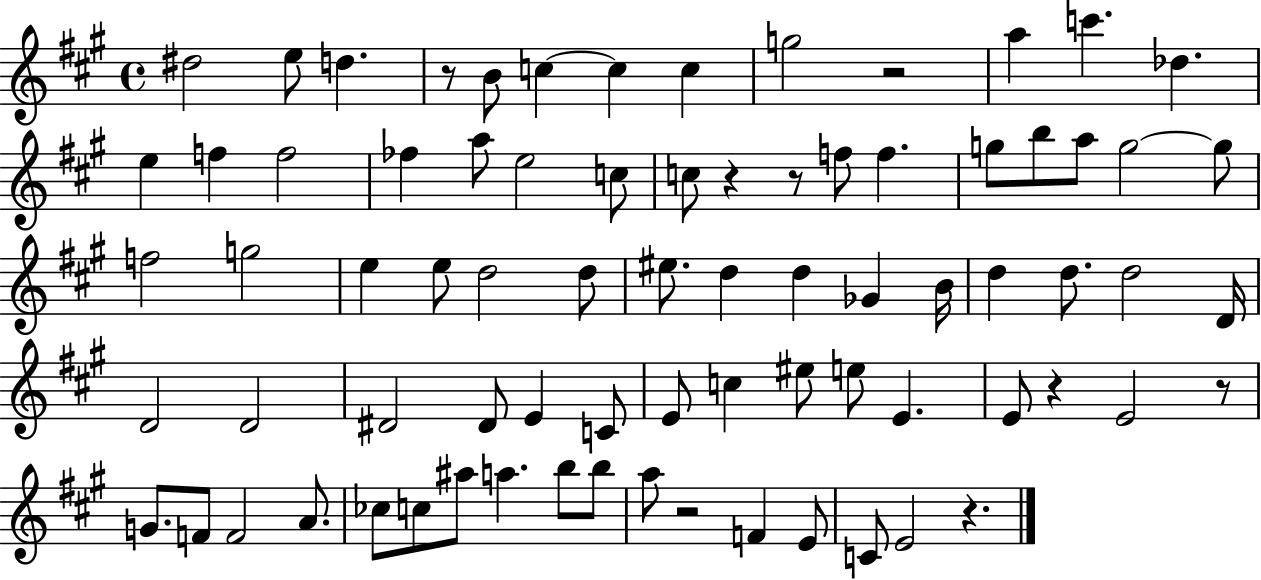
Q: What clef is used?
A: treble